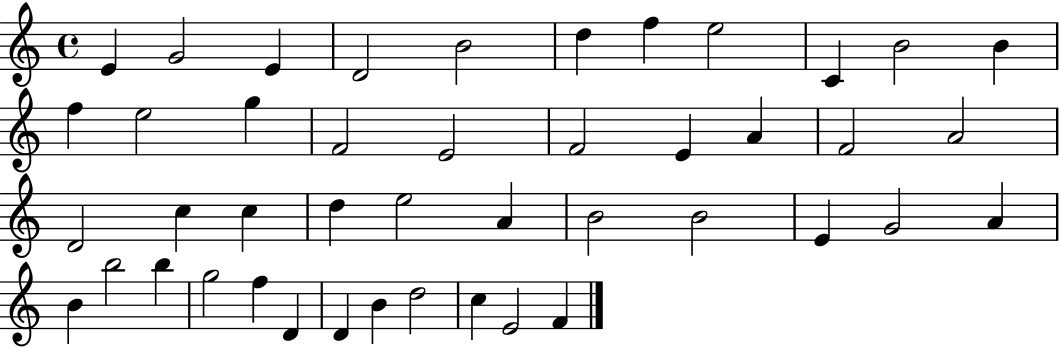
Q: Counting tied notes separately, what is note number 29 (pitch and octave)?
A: B4